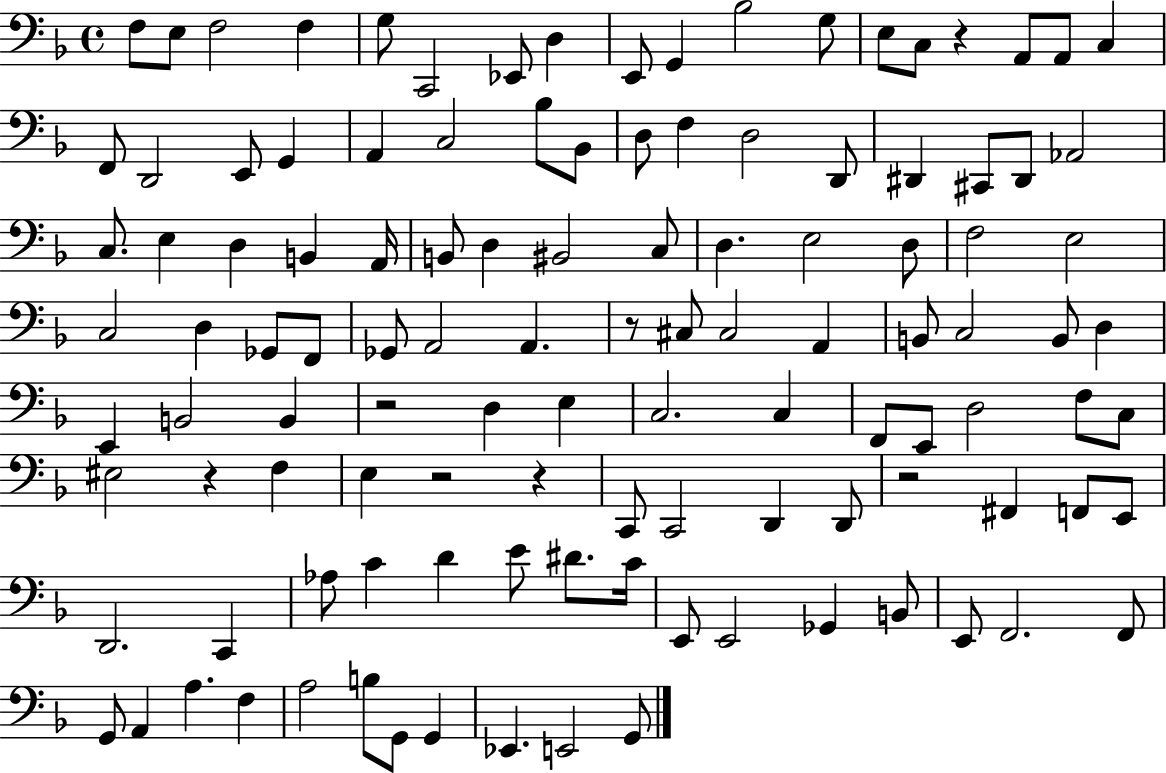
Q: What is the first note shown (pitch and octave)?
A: F3